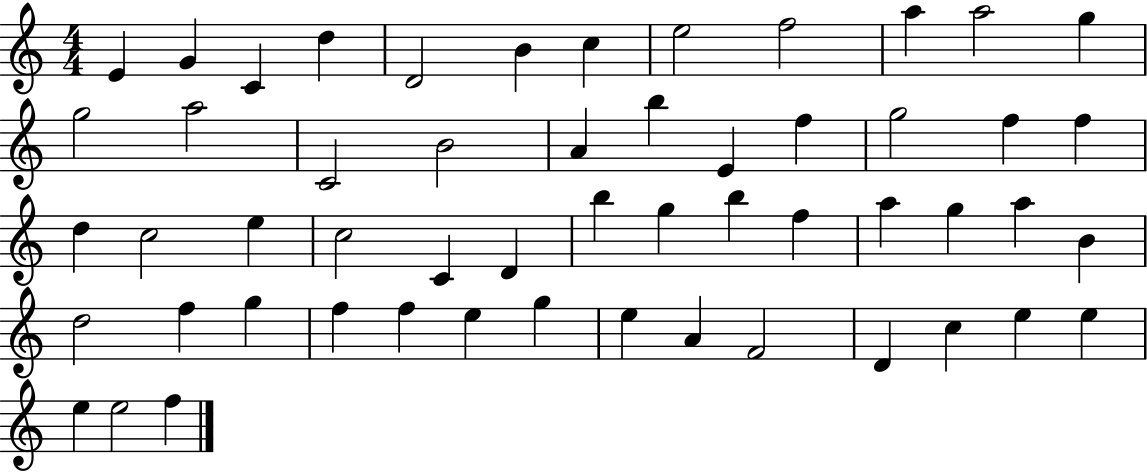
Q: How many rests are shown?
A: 0